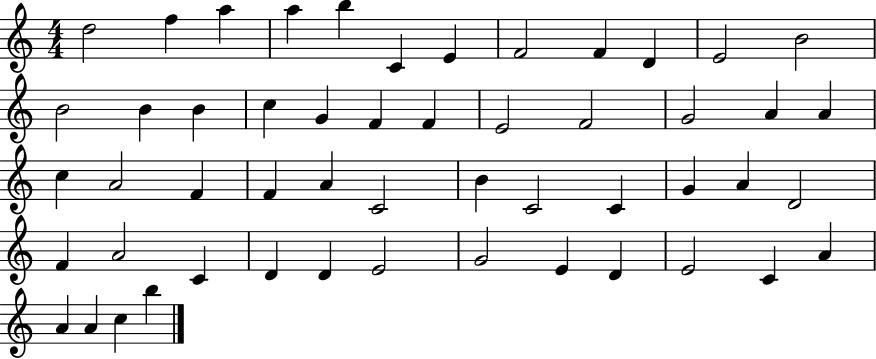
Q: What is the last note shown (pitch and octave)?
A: B5